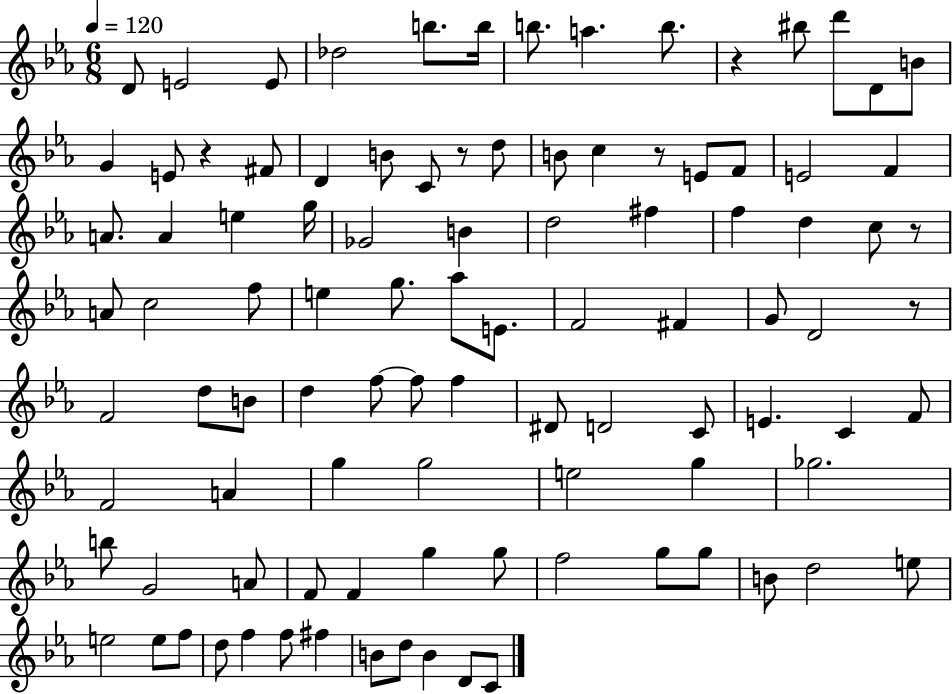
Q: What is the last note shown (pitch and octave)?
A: C4